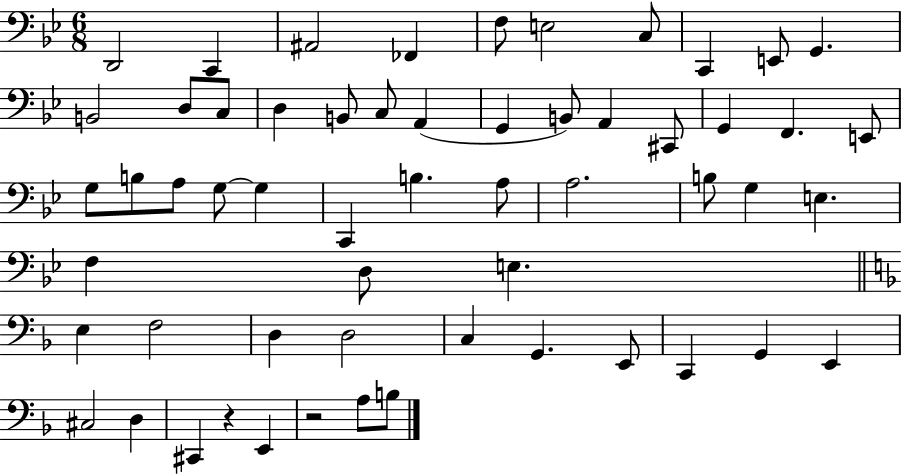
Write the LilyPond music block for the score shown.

{
  \clef bass
  \numericTimeSignature
  \time 6/8
  \key bes \major
  d,2 c,4 | ais,2 fes,4 | f8 e2 c8 | c,4 e,8 g,4. | \break b,2 d8 c8 | d4 b,8 c8 a,4( | g,4 b,8) a,4 cis,8 | g,4 f,4. e,8 | \break g8 b8 a8 g8~ g4 | c,4 b4. a8 | a2. | b8 g4 e4. | \break f4 d8 e4. | \bar "||" \break \key d \minor e4 f2 | d4 d2 | c4 g,4. e,8 | c,4 g,4 e,4 | \break cis2 d4 | cis,4 r4 e,4 | r2 a8 b8 | \bar "|."
}